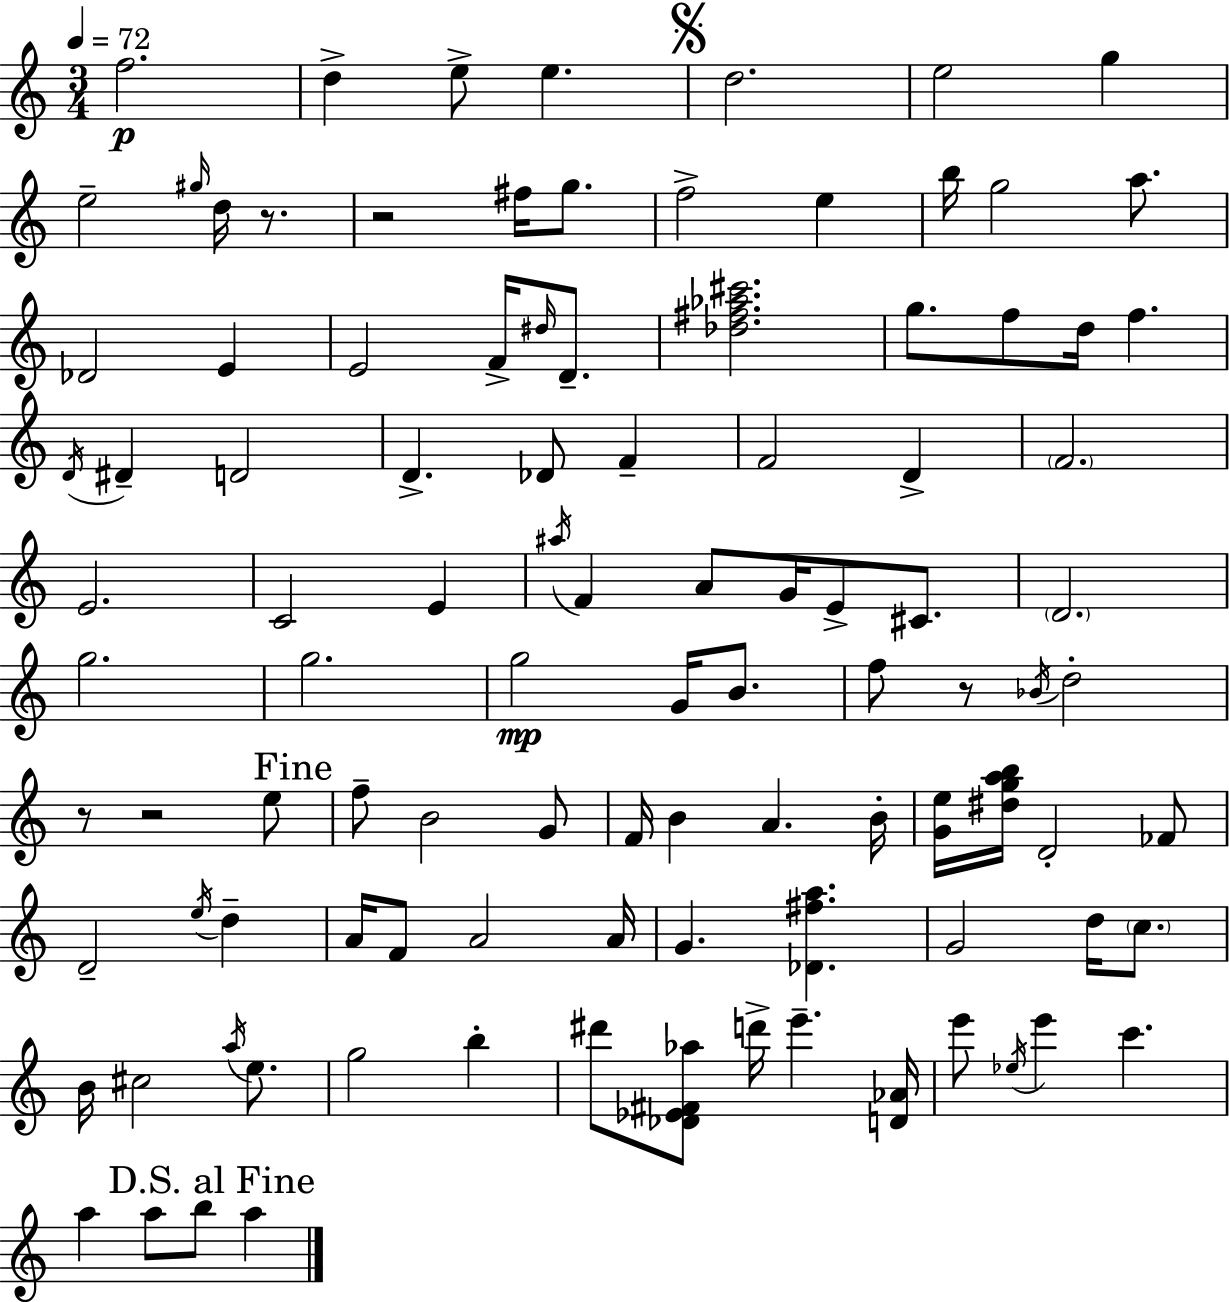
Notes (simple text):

F5/h. D5/q E5/e E5/q. D5/h. E5/h G5/q E5/h {G#5/s} D5/s R/e. R/h F#5/s G5/e. F5/h E5/q B5/s G5/h A5/e. Db4/h E4/q E4/h F4/s {D#5/s} D4/e. [Db5,F#5,Ab5,C#6]/h. G5/e. F5/e D5/s F5/q. {D4/s} D#4/q D4/h D4/q. Db4/e F4/q F4/h D4/q F4/h. E4/h. C4/h E4/q {A#5/s} F4/q A4/e G4/s E4/e C#4/e. D4/h. G5/h. G5/h. G5/h G4/s B4/e. F5/e R/e {Bb4/s} D5/h R/e R/h E5/e F5/e B4/h G4/e F4/s B4/q A4/q. B4/s [G4,E5]/s [D#5,G5,A5,B5]/s D4/h Fb4/e D4/h {E5/s} D5/q A4/s F4/e A4/h A4/s G4/q. [Db4,F#5,A5]/q. G4/h D5/s C5/e. B4/s C#5/h {A5/s} E5/e. G5/h B5/q D#6/e [Db4,Eb4,F#4,Ab5]/e D6/s E6/q. [D4,Ab4]/s E6/e {Eb5/s} E6/q C6/q. A5/q A5/e B5/e A5/q